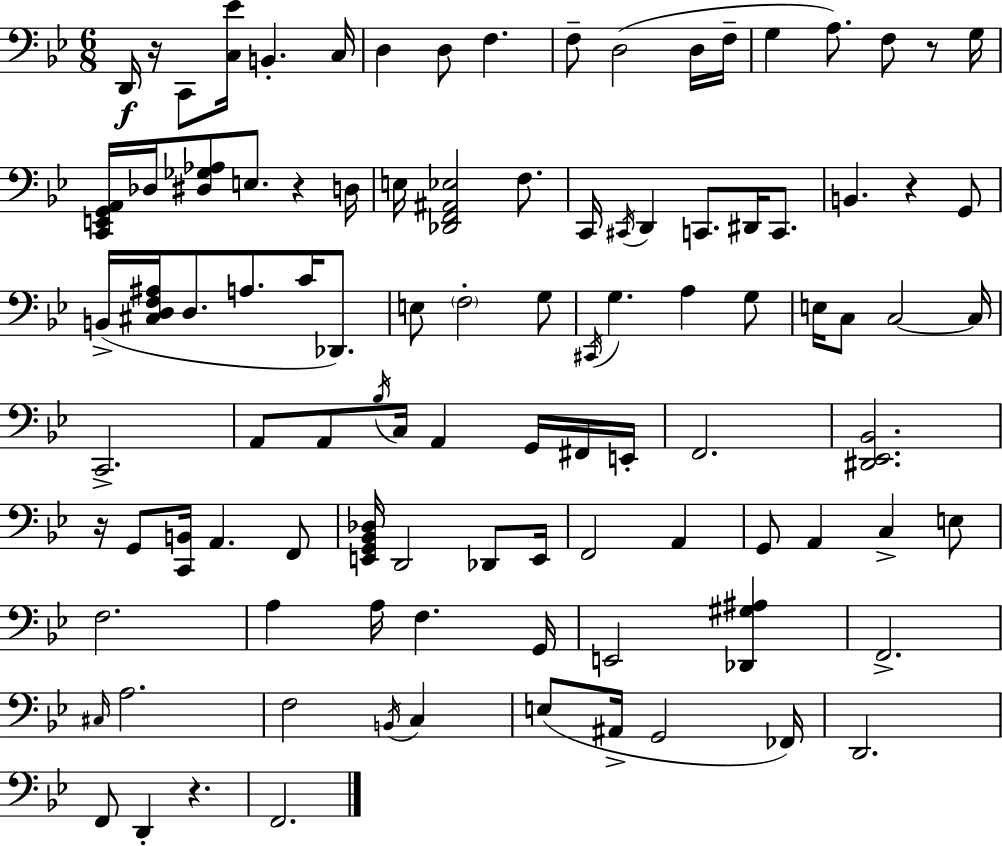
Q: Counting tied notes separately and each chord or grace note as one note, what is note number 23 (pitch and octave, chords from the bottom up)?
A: [Db2,F2,A#2,Eb3]